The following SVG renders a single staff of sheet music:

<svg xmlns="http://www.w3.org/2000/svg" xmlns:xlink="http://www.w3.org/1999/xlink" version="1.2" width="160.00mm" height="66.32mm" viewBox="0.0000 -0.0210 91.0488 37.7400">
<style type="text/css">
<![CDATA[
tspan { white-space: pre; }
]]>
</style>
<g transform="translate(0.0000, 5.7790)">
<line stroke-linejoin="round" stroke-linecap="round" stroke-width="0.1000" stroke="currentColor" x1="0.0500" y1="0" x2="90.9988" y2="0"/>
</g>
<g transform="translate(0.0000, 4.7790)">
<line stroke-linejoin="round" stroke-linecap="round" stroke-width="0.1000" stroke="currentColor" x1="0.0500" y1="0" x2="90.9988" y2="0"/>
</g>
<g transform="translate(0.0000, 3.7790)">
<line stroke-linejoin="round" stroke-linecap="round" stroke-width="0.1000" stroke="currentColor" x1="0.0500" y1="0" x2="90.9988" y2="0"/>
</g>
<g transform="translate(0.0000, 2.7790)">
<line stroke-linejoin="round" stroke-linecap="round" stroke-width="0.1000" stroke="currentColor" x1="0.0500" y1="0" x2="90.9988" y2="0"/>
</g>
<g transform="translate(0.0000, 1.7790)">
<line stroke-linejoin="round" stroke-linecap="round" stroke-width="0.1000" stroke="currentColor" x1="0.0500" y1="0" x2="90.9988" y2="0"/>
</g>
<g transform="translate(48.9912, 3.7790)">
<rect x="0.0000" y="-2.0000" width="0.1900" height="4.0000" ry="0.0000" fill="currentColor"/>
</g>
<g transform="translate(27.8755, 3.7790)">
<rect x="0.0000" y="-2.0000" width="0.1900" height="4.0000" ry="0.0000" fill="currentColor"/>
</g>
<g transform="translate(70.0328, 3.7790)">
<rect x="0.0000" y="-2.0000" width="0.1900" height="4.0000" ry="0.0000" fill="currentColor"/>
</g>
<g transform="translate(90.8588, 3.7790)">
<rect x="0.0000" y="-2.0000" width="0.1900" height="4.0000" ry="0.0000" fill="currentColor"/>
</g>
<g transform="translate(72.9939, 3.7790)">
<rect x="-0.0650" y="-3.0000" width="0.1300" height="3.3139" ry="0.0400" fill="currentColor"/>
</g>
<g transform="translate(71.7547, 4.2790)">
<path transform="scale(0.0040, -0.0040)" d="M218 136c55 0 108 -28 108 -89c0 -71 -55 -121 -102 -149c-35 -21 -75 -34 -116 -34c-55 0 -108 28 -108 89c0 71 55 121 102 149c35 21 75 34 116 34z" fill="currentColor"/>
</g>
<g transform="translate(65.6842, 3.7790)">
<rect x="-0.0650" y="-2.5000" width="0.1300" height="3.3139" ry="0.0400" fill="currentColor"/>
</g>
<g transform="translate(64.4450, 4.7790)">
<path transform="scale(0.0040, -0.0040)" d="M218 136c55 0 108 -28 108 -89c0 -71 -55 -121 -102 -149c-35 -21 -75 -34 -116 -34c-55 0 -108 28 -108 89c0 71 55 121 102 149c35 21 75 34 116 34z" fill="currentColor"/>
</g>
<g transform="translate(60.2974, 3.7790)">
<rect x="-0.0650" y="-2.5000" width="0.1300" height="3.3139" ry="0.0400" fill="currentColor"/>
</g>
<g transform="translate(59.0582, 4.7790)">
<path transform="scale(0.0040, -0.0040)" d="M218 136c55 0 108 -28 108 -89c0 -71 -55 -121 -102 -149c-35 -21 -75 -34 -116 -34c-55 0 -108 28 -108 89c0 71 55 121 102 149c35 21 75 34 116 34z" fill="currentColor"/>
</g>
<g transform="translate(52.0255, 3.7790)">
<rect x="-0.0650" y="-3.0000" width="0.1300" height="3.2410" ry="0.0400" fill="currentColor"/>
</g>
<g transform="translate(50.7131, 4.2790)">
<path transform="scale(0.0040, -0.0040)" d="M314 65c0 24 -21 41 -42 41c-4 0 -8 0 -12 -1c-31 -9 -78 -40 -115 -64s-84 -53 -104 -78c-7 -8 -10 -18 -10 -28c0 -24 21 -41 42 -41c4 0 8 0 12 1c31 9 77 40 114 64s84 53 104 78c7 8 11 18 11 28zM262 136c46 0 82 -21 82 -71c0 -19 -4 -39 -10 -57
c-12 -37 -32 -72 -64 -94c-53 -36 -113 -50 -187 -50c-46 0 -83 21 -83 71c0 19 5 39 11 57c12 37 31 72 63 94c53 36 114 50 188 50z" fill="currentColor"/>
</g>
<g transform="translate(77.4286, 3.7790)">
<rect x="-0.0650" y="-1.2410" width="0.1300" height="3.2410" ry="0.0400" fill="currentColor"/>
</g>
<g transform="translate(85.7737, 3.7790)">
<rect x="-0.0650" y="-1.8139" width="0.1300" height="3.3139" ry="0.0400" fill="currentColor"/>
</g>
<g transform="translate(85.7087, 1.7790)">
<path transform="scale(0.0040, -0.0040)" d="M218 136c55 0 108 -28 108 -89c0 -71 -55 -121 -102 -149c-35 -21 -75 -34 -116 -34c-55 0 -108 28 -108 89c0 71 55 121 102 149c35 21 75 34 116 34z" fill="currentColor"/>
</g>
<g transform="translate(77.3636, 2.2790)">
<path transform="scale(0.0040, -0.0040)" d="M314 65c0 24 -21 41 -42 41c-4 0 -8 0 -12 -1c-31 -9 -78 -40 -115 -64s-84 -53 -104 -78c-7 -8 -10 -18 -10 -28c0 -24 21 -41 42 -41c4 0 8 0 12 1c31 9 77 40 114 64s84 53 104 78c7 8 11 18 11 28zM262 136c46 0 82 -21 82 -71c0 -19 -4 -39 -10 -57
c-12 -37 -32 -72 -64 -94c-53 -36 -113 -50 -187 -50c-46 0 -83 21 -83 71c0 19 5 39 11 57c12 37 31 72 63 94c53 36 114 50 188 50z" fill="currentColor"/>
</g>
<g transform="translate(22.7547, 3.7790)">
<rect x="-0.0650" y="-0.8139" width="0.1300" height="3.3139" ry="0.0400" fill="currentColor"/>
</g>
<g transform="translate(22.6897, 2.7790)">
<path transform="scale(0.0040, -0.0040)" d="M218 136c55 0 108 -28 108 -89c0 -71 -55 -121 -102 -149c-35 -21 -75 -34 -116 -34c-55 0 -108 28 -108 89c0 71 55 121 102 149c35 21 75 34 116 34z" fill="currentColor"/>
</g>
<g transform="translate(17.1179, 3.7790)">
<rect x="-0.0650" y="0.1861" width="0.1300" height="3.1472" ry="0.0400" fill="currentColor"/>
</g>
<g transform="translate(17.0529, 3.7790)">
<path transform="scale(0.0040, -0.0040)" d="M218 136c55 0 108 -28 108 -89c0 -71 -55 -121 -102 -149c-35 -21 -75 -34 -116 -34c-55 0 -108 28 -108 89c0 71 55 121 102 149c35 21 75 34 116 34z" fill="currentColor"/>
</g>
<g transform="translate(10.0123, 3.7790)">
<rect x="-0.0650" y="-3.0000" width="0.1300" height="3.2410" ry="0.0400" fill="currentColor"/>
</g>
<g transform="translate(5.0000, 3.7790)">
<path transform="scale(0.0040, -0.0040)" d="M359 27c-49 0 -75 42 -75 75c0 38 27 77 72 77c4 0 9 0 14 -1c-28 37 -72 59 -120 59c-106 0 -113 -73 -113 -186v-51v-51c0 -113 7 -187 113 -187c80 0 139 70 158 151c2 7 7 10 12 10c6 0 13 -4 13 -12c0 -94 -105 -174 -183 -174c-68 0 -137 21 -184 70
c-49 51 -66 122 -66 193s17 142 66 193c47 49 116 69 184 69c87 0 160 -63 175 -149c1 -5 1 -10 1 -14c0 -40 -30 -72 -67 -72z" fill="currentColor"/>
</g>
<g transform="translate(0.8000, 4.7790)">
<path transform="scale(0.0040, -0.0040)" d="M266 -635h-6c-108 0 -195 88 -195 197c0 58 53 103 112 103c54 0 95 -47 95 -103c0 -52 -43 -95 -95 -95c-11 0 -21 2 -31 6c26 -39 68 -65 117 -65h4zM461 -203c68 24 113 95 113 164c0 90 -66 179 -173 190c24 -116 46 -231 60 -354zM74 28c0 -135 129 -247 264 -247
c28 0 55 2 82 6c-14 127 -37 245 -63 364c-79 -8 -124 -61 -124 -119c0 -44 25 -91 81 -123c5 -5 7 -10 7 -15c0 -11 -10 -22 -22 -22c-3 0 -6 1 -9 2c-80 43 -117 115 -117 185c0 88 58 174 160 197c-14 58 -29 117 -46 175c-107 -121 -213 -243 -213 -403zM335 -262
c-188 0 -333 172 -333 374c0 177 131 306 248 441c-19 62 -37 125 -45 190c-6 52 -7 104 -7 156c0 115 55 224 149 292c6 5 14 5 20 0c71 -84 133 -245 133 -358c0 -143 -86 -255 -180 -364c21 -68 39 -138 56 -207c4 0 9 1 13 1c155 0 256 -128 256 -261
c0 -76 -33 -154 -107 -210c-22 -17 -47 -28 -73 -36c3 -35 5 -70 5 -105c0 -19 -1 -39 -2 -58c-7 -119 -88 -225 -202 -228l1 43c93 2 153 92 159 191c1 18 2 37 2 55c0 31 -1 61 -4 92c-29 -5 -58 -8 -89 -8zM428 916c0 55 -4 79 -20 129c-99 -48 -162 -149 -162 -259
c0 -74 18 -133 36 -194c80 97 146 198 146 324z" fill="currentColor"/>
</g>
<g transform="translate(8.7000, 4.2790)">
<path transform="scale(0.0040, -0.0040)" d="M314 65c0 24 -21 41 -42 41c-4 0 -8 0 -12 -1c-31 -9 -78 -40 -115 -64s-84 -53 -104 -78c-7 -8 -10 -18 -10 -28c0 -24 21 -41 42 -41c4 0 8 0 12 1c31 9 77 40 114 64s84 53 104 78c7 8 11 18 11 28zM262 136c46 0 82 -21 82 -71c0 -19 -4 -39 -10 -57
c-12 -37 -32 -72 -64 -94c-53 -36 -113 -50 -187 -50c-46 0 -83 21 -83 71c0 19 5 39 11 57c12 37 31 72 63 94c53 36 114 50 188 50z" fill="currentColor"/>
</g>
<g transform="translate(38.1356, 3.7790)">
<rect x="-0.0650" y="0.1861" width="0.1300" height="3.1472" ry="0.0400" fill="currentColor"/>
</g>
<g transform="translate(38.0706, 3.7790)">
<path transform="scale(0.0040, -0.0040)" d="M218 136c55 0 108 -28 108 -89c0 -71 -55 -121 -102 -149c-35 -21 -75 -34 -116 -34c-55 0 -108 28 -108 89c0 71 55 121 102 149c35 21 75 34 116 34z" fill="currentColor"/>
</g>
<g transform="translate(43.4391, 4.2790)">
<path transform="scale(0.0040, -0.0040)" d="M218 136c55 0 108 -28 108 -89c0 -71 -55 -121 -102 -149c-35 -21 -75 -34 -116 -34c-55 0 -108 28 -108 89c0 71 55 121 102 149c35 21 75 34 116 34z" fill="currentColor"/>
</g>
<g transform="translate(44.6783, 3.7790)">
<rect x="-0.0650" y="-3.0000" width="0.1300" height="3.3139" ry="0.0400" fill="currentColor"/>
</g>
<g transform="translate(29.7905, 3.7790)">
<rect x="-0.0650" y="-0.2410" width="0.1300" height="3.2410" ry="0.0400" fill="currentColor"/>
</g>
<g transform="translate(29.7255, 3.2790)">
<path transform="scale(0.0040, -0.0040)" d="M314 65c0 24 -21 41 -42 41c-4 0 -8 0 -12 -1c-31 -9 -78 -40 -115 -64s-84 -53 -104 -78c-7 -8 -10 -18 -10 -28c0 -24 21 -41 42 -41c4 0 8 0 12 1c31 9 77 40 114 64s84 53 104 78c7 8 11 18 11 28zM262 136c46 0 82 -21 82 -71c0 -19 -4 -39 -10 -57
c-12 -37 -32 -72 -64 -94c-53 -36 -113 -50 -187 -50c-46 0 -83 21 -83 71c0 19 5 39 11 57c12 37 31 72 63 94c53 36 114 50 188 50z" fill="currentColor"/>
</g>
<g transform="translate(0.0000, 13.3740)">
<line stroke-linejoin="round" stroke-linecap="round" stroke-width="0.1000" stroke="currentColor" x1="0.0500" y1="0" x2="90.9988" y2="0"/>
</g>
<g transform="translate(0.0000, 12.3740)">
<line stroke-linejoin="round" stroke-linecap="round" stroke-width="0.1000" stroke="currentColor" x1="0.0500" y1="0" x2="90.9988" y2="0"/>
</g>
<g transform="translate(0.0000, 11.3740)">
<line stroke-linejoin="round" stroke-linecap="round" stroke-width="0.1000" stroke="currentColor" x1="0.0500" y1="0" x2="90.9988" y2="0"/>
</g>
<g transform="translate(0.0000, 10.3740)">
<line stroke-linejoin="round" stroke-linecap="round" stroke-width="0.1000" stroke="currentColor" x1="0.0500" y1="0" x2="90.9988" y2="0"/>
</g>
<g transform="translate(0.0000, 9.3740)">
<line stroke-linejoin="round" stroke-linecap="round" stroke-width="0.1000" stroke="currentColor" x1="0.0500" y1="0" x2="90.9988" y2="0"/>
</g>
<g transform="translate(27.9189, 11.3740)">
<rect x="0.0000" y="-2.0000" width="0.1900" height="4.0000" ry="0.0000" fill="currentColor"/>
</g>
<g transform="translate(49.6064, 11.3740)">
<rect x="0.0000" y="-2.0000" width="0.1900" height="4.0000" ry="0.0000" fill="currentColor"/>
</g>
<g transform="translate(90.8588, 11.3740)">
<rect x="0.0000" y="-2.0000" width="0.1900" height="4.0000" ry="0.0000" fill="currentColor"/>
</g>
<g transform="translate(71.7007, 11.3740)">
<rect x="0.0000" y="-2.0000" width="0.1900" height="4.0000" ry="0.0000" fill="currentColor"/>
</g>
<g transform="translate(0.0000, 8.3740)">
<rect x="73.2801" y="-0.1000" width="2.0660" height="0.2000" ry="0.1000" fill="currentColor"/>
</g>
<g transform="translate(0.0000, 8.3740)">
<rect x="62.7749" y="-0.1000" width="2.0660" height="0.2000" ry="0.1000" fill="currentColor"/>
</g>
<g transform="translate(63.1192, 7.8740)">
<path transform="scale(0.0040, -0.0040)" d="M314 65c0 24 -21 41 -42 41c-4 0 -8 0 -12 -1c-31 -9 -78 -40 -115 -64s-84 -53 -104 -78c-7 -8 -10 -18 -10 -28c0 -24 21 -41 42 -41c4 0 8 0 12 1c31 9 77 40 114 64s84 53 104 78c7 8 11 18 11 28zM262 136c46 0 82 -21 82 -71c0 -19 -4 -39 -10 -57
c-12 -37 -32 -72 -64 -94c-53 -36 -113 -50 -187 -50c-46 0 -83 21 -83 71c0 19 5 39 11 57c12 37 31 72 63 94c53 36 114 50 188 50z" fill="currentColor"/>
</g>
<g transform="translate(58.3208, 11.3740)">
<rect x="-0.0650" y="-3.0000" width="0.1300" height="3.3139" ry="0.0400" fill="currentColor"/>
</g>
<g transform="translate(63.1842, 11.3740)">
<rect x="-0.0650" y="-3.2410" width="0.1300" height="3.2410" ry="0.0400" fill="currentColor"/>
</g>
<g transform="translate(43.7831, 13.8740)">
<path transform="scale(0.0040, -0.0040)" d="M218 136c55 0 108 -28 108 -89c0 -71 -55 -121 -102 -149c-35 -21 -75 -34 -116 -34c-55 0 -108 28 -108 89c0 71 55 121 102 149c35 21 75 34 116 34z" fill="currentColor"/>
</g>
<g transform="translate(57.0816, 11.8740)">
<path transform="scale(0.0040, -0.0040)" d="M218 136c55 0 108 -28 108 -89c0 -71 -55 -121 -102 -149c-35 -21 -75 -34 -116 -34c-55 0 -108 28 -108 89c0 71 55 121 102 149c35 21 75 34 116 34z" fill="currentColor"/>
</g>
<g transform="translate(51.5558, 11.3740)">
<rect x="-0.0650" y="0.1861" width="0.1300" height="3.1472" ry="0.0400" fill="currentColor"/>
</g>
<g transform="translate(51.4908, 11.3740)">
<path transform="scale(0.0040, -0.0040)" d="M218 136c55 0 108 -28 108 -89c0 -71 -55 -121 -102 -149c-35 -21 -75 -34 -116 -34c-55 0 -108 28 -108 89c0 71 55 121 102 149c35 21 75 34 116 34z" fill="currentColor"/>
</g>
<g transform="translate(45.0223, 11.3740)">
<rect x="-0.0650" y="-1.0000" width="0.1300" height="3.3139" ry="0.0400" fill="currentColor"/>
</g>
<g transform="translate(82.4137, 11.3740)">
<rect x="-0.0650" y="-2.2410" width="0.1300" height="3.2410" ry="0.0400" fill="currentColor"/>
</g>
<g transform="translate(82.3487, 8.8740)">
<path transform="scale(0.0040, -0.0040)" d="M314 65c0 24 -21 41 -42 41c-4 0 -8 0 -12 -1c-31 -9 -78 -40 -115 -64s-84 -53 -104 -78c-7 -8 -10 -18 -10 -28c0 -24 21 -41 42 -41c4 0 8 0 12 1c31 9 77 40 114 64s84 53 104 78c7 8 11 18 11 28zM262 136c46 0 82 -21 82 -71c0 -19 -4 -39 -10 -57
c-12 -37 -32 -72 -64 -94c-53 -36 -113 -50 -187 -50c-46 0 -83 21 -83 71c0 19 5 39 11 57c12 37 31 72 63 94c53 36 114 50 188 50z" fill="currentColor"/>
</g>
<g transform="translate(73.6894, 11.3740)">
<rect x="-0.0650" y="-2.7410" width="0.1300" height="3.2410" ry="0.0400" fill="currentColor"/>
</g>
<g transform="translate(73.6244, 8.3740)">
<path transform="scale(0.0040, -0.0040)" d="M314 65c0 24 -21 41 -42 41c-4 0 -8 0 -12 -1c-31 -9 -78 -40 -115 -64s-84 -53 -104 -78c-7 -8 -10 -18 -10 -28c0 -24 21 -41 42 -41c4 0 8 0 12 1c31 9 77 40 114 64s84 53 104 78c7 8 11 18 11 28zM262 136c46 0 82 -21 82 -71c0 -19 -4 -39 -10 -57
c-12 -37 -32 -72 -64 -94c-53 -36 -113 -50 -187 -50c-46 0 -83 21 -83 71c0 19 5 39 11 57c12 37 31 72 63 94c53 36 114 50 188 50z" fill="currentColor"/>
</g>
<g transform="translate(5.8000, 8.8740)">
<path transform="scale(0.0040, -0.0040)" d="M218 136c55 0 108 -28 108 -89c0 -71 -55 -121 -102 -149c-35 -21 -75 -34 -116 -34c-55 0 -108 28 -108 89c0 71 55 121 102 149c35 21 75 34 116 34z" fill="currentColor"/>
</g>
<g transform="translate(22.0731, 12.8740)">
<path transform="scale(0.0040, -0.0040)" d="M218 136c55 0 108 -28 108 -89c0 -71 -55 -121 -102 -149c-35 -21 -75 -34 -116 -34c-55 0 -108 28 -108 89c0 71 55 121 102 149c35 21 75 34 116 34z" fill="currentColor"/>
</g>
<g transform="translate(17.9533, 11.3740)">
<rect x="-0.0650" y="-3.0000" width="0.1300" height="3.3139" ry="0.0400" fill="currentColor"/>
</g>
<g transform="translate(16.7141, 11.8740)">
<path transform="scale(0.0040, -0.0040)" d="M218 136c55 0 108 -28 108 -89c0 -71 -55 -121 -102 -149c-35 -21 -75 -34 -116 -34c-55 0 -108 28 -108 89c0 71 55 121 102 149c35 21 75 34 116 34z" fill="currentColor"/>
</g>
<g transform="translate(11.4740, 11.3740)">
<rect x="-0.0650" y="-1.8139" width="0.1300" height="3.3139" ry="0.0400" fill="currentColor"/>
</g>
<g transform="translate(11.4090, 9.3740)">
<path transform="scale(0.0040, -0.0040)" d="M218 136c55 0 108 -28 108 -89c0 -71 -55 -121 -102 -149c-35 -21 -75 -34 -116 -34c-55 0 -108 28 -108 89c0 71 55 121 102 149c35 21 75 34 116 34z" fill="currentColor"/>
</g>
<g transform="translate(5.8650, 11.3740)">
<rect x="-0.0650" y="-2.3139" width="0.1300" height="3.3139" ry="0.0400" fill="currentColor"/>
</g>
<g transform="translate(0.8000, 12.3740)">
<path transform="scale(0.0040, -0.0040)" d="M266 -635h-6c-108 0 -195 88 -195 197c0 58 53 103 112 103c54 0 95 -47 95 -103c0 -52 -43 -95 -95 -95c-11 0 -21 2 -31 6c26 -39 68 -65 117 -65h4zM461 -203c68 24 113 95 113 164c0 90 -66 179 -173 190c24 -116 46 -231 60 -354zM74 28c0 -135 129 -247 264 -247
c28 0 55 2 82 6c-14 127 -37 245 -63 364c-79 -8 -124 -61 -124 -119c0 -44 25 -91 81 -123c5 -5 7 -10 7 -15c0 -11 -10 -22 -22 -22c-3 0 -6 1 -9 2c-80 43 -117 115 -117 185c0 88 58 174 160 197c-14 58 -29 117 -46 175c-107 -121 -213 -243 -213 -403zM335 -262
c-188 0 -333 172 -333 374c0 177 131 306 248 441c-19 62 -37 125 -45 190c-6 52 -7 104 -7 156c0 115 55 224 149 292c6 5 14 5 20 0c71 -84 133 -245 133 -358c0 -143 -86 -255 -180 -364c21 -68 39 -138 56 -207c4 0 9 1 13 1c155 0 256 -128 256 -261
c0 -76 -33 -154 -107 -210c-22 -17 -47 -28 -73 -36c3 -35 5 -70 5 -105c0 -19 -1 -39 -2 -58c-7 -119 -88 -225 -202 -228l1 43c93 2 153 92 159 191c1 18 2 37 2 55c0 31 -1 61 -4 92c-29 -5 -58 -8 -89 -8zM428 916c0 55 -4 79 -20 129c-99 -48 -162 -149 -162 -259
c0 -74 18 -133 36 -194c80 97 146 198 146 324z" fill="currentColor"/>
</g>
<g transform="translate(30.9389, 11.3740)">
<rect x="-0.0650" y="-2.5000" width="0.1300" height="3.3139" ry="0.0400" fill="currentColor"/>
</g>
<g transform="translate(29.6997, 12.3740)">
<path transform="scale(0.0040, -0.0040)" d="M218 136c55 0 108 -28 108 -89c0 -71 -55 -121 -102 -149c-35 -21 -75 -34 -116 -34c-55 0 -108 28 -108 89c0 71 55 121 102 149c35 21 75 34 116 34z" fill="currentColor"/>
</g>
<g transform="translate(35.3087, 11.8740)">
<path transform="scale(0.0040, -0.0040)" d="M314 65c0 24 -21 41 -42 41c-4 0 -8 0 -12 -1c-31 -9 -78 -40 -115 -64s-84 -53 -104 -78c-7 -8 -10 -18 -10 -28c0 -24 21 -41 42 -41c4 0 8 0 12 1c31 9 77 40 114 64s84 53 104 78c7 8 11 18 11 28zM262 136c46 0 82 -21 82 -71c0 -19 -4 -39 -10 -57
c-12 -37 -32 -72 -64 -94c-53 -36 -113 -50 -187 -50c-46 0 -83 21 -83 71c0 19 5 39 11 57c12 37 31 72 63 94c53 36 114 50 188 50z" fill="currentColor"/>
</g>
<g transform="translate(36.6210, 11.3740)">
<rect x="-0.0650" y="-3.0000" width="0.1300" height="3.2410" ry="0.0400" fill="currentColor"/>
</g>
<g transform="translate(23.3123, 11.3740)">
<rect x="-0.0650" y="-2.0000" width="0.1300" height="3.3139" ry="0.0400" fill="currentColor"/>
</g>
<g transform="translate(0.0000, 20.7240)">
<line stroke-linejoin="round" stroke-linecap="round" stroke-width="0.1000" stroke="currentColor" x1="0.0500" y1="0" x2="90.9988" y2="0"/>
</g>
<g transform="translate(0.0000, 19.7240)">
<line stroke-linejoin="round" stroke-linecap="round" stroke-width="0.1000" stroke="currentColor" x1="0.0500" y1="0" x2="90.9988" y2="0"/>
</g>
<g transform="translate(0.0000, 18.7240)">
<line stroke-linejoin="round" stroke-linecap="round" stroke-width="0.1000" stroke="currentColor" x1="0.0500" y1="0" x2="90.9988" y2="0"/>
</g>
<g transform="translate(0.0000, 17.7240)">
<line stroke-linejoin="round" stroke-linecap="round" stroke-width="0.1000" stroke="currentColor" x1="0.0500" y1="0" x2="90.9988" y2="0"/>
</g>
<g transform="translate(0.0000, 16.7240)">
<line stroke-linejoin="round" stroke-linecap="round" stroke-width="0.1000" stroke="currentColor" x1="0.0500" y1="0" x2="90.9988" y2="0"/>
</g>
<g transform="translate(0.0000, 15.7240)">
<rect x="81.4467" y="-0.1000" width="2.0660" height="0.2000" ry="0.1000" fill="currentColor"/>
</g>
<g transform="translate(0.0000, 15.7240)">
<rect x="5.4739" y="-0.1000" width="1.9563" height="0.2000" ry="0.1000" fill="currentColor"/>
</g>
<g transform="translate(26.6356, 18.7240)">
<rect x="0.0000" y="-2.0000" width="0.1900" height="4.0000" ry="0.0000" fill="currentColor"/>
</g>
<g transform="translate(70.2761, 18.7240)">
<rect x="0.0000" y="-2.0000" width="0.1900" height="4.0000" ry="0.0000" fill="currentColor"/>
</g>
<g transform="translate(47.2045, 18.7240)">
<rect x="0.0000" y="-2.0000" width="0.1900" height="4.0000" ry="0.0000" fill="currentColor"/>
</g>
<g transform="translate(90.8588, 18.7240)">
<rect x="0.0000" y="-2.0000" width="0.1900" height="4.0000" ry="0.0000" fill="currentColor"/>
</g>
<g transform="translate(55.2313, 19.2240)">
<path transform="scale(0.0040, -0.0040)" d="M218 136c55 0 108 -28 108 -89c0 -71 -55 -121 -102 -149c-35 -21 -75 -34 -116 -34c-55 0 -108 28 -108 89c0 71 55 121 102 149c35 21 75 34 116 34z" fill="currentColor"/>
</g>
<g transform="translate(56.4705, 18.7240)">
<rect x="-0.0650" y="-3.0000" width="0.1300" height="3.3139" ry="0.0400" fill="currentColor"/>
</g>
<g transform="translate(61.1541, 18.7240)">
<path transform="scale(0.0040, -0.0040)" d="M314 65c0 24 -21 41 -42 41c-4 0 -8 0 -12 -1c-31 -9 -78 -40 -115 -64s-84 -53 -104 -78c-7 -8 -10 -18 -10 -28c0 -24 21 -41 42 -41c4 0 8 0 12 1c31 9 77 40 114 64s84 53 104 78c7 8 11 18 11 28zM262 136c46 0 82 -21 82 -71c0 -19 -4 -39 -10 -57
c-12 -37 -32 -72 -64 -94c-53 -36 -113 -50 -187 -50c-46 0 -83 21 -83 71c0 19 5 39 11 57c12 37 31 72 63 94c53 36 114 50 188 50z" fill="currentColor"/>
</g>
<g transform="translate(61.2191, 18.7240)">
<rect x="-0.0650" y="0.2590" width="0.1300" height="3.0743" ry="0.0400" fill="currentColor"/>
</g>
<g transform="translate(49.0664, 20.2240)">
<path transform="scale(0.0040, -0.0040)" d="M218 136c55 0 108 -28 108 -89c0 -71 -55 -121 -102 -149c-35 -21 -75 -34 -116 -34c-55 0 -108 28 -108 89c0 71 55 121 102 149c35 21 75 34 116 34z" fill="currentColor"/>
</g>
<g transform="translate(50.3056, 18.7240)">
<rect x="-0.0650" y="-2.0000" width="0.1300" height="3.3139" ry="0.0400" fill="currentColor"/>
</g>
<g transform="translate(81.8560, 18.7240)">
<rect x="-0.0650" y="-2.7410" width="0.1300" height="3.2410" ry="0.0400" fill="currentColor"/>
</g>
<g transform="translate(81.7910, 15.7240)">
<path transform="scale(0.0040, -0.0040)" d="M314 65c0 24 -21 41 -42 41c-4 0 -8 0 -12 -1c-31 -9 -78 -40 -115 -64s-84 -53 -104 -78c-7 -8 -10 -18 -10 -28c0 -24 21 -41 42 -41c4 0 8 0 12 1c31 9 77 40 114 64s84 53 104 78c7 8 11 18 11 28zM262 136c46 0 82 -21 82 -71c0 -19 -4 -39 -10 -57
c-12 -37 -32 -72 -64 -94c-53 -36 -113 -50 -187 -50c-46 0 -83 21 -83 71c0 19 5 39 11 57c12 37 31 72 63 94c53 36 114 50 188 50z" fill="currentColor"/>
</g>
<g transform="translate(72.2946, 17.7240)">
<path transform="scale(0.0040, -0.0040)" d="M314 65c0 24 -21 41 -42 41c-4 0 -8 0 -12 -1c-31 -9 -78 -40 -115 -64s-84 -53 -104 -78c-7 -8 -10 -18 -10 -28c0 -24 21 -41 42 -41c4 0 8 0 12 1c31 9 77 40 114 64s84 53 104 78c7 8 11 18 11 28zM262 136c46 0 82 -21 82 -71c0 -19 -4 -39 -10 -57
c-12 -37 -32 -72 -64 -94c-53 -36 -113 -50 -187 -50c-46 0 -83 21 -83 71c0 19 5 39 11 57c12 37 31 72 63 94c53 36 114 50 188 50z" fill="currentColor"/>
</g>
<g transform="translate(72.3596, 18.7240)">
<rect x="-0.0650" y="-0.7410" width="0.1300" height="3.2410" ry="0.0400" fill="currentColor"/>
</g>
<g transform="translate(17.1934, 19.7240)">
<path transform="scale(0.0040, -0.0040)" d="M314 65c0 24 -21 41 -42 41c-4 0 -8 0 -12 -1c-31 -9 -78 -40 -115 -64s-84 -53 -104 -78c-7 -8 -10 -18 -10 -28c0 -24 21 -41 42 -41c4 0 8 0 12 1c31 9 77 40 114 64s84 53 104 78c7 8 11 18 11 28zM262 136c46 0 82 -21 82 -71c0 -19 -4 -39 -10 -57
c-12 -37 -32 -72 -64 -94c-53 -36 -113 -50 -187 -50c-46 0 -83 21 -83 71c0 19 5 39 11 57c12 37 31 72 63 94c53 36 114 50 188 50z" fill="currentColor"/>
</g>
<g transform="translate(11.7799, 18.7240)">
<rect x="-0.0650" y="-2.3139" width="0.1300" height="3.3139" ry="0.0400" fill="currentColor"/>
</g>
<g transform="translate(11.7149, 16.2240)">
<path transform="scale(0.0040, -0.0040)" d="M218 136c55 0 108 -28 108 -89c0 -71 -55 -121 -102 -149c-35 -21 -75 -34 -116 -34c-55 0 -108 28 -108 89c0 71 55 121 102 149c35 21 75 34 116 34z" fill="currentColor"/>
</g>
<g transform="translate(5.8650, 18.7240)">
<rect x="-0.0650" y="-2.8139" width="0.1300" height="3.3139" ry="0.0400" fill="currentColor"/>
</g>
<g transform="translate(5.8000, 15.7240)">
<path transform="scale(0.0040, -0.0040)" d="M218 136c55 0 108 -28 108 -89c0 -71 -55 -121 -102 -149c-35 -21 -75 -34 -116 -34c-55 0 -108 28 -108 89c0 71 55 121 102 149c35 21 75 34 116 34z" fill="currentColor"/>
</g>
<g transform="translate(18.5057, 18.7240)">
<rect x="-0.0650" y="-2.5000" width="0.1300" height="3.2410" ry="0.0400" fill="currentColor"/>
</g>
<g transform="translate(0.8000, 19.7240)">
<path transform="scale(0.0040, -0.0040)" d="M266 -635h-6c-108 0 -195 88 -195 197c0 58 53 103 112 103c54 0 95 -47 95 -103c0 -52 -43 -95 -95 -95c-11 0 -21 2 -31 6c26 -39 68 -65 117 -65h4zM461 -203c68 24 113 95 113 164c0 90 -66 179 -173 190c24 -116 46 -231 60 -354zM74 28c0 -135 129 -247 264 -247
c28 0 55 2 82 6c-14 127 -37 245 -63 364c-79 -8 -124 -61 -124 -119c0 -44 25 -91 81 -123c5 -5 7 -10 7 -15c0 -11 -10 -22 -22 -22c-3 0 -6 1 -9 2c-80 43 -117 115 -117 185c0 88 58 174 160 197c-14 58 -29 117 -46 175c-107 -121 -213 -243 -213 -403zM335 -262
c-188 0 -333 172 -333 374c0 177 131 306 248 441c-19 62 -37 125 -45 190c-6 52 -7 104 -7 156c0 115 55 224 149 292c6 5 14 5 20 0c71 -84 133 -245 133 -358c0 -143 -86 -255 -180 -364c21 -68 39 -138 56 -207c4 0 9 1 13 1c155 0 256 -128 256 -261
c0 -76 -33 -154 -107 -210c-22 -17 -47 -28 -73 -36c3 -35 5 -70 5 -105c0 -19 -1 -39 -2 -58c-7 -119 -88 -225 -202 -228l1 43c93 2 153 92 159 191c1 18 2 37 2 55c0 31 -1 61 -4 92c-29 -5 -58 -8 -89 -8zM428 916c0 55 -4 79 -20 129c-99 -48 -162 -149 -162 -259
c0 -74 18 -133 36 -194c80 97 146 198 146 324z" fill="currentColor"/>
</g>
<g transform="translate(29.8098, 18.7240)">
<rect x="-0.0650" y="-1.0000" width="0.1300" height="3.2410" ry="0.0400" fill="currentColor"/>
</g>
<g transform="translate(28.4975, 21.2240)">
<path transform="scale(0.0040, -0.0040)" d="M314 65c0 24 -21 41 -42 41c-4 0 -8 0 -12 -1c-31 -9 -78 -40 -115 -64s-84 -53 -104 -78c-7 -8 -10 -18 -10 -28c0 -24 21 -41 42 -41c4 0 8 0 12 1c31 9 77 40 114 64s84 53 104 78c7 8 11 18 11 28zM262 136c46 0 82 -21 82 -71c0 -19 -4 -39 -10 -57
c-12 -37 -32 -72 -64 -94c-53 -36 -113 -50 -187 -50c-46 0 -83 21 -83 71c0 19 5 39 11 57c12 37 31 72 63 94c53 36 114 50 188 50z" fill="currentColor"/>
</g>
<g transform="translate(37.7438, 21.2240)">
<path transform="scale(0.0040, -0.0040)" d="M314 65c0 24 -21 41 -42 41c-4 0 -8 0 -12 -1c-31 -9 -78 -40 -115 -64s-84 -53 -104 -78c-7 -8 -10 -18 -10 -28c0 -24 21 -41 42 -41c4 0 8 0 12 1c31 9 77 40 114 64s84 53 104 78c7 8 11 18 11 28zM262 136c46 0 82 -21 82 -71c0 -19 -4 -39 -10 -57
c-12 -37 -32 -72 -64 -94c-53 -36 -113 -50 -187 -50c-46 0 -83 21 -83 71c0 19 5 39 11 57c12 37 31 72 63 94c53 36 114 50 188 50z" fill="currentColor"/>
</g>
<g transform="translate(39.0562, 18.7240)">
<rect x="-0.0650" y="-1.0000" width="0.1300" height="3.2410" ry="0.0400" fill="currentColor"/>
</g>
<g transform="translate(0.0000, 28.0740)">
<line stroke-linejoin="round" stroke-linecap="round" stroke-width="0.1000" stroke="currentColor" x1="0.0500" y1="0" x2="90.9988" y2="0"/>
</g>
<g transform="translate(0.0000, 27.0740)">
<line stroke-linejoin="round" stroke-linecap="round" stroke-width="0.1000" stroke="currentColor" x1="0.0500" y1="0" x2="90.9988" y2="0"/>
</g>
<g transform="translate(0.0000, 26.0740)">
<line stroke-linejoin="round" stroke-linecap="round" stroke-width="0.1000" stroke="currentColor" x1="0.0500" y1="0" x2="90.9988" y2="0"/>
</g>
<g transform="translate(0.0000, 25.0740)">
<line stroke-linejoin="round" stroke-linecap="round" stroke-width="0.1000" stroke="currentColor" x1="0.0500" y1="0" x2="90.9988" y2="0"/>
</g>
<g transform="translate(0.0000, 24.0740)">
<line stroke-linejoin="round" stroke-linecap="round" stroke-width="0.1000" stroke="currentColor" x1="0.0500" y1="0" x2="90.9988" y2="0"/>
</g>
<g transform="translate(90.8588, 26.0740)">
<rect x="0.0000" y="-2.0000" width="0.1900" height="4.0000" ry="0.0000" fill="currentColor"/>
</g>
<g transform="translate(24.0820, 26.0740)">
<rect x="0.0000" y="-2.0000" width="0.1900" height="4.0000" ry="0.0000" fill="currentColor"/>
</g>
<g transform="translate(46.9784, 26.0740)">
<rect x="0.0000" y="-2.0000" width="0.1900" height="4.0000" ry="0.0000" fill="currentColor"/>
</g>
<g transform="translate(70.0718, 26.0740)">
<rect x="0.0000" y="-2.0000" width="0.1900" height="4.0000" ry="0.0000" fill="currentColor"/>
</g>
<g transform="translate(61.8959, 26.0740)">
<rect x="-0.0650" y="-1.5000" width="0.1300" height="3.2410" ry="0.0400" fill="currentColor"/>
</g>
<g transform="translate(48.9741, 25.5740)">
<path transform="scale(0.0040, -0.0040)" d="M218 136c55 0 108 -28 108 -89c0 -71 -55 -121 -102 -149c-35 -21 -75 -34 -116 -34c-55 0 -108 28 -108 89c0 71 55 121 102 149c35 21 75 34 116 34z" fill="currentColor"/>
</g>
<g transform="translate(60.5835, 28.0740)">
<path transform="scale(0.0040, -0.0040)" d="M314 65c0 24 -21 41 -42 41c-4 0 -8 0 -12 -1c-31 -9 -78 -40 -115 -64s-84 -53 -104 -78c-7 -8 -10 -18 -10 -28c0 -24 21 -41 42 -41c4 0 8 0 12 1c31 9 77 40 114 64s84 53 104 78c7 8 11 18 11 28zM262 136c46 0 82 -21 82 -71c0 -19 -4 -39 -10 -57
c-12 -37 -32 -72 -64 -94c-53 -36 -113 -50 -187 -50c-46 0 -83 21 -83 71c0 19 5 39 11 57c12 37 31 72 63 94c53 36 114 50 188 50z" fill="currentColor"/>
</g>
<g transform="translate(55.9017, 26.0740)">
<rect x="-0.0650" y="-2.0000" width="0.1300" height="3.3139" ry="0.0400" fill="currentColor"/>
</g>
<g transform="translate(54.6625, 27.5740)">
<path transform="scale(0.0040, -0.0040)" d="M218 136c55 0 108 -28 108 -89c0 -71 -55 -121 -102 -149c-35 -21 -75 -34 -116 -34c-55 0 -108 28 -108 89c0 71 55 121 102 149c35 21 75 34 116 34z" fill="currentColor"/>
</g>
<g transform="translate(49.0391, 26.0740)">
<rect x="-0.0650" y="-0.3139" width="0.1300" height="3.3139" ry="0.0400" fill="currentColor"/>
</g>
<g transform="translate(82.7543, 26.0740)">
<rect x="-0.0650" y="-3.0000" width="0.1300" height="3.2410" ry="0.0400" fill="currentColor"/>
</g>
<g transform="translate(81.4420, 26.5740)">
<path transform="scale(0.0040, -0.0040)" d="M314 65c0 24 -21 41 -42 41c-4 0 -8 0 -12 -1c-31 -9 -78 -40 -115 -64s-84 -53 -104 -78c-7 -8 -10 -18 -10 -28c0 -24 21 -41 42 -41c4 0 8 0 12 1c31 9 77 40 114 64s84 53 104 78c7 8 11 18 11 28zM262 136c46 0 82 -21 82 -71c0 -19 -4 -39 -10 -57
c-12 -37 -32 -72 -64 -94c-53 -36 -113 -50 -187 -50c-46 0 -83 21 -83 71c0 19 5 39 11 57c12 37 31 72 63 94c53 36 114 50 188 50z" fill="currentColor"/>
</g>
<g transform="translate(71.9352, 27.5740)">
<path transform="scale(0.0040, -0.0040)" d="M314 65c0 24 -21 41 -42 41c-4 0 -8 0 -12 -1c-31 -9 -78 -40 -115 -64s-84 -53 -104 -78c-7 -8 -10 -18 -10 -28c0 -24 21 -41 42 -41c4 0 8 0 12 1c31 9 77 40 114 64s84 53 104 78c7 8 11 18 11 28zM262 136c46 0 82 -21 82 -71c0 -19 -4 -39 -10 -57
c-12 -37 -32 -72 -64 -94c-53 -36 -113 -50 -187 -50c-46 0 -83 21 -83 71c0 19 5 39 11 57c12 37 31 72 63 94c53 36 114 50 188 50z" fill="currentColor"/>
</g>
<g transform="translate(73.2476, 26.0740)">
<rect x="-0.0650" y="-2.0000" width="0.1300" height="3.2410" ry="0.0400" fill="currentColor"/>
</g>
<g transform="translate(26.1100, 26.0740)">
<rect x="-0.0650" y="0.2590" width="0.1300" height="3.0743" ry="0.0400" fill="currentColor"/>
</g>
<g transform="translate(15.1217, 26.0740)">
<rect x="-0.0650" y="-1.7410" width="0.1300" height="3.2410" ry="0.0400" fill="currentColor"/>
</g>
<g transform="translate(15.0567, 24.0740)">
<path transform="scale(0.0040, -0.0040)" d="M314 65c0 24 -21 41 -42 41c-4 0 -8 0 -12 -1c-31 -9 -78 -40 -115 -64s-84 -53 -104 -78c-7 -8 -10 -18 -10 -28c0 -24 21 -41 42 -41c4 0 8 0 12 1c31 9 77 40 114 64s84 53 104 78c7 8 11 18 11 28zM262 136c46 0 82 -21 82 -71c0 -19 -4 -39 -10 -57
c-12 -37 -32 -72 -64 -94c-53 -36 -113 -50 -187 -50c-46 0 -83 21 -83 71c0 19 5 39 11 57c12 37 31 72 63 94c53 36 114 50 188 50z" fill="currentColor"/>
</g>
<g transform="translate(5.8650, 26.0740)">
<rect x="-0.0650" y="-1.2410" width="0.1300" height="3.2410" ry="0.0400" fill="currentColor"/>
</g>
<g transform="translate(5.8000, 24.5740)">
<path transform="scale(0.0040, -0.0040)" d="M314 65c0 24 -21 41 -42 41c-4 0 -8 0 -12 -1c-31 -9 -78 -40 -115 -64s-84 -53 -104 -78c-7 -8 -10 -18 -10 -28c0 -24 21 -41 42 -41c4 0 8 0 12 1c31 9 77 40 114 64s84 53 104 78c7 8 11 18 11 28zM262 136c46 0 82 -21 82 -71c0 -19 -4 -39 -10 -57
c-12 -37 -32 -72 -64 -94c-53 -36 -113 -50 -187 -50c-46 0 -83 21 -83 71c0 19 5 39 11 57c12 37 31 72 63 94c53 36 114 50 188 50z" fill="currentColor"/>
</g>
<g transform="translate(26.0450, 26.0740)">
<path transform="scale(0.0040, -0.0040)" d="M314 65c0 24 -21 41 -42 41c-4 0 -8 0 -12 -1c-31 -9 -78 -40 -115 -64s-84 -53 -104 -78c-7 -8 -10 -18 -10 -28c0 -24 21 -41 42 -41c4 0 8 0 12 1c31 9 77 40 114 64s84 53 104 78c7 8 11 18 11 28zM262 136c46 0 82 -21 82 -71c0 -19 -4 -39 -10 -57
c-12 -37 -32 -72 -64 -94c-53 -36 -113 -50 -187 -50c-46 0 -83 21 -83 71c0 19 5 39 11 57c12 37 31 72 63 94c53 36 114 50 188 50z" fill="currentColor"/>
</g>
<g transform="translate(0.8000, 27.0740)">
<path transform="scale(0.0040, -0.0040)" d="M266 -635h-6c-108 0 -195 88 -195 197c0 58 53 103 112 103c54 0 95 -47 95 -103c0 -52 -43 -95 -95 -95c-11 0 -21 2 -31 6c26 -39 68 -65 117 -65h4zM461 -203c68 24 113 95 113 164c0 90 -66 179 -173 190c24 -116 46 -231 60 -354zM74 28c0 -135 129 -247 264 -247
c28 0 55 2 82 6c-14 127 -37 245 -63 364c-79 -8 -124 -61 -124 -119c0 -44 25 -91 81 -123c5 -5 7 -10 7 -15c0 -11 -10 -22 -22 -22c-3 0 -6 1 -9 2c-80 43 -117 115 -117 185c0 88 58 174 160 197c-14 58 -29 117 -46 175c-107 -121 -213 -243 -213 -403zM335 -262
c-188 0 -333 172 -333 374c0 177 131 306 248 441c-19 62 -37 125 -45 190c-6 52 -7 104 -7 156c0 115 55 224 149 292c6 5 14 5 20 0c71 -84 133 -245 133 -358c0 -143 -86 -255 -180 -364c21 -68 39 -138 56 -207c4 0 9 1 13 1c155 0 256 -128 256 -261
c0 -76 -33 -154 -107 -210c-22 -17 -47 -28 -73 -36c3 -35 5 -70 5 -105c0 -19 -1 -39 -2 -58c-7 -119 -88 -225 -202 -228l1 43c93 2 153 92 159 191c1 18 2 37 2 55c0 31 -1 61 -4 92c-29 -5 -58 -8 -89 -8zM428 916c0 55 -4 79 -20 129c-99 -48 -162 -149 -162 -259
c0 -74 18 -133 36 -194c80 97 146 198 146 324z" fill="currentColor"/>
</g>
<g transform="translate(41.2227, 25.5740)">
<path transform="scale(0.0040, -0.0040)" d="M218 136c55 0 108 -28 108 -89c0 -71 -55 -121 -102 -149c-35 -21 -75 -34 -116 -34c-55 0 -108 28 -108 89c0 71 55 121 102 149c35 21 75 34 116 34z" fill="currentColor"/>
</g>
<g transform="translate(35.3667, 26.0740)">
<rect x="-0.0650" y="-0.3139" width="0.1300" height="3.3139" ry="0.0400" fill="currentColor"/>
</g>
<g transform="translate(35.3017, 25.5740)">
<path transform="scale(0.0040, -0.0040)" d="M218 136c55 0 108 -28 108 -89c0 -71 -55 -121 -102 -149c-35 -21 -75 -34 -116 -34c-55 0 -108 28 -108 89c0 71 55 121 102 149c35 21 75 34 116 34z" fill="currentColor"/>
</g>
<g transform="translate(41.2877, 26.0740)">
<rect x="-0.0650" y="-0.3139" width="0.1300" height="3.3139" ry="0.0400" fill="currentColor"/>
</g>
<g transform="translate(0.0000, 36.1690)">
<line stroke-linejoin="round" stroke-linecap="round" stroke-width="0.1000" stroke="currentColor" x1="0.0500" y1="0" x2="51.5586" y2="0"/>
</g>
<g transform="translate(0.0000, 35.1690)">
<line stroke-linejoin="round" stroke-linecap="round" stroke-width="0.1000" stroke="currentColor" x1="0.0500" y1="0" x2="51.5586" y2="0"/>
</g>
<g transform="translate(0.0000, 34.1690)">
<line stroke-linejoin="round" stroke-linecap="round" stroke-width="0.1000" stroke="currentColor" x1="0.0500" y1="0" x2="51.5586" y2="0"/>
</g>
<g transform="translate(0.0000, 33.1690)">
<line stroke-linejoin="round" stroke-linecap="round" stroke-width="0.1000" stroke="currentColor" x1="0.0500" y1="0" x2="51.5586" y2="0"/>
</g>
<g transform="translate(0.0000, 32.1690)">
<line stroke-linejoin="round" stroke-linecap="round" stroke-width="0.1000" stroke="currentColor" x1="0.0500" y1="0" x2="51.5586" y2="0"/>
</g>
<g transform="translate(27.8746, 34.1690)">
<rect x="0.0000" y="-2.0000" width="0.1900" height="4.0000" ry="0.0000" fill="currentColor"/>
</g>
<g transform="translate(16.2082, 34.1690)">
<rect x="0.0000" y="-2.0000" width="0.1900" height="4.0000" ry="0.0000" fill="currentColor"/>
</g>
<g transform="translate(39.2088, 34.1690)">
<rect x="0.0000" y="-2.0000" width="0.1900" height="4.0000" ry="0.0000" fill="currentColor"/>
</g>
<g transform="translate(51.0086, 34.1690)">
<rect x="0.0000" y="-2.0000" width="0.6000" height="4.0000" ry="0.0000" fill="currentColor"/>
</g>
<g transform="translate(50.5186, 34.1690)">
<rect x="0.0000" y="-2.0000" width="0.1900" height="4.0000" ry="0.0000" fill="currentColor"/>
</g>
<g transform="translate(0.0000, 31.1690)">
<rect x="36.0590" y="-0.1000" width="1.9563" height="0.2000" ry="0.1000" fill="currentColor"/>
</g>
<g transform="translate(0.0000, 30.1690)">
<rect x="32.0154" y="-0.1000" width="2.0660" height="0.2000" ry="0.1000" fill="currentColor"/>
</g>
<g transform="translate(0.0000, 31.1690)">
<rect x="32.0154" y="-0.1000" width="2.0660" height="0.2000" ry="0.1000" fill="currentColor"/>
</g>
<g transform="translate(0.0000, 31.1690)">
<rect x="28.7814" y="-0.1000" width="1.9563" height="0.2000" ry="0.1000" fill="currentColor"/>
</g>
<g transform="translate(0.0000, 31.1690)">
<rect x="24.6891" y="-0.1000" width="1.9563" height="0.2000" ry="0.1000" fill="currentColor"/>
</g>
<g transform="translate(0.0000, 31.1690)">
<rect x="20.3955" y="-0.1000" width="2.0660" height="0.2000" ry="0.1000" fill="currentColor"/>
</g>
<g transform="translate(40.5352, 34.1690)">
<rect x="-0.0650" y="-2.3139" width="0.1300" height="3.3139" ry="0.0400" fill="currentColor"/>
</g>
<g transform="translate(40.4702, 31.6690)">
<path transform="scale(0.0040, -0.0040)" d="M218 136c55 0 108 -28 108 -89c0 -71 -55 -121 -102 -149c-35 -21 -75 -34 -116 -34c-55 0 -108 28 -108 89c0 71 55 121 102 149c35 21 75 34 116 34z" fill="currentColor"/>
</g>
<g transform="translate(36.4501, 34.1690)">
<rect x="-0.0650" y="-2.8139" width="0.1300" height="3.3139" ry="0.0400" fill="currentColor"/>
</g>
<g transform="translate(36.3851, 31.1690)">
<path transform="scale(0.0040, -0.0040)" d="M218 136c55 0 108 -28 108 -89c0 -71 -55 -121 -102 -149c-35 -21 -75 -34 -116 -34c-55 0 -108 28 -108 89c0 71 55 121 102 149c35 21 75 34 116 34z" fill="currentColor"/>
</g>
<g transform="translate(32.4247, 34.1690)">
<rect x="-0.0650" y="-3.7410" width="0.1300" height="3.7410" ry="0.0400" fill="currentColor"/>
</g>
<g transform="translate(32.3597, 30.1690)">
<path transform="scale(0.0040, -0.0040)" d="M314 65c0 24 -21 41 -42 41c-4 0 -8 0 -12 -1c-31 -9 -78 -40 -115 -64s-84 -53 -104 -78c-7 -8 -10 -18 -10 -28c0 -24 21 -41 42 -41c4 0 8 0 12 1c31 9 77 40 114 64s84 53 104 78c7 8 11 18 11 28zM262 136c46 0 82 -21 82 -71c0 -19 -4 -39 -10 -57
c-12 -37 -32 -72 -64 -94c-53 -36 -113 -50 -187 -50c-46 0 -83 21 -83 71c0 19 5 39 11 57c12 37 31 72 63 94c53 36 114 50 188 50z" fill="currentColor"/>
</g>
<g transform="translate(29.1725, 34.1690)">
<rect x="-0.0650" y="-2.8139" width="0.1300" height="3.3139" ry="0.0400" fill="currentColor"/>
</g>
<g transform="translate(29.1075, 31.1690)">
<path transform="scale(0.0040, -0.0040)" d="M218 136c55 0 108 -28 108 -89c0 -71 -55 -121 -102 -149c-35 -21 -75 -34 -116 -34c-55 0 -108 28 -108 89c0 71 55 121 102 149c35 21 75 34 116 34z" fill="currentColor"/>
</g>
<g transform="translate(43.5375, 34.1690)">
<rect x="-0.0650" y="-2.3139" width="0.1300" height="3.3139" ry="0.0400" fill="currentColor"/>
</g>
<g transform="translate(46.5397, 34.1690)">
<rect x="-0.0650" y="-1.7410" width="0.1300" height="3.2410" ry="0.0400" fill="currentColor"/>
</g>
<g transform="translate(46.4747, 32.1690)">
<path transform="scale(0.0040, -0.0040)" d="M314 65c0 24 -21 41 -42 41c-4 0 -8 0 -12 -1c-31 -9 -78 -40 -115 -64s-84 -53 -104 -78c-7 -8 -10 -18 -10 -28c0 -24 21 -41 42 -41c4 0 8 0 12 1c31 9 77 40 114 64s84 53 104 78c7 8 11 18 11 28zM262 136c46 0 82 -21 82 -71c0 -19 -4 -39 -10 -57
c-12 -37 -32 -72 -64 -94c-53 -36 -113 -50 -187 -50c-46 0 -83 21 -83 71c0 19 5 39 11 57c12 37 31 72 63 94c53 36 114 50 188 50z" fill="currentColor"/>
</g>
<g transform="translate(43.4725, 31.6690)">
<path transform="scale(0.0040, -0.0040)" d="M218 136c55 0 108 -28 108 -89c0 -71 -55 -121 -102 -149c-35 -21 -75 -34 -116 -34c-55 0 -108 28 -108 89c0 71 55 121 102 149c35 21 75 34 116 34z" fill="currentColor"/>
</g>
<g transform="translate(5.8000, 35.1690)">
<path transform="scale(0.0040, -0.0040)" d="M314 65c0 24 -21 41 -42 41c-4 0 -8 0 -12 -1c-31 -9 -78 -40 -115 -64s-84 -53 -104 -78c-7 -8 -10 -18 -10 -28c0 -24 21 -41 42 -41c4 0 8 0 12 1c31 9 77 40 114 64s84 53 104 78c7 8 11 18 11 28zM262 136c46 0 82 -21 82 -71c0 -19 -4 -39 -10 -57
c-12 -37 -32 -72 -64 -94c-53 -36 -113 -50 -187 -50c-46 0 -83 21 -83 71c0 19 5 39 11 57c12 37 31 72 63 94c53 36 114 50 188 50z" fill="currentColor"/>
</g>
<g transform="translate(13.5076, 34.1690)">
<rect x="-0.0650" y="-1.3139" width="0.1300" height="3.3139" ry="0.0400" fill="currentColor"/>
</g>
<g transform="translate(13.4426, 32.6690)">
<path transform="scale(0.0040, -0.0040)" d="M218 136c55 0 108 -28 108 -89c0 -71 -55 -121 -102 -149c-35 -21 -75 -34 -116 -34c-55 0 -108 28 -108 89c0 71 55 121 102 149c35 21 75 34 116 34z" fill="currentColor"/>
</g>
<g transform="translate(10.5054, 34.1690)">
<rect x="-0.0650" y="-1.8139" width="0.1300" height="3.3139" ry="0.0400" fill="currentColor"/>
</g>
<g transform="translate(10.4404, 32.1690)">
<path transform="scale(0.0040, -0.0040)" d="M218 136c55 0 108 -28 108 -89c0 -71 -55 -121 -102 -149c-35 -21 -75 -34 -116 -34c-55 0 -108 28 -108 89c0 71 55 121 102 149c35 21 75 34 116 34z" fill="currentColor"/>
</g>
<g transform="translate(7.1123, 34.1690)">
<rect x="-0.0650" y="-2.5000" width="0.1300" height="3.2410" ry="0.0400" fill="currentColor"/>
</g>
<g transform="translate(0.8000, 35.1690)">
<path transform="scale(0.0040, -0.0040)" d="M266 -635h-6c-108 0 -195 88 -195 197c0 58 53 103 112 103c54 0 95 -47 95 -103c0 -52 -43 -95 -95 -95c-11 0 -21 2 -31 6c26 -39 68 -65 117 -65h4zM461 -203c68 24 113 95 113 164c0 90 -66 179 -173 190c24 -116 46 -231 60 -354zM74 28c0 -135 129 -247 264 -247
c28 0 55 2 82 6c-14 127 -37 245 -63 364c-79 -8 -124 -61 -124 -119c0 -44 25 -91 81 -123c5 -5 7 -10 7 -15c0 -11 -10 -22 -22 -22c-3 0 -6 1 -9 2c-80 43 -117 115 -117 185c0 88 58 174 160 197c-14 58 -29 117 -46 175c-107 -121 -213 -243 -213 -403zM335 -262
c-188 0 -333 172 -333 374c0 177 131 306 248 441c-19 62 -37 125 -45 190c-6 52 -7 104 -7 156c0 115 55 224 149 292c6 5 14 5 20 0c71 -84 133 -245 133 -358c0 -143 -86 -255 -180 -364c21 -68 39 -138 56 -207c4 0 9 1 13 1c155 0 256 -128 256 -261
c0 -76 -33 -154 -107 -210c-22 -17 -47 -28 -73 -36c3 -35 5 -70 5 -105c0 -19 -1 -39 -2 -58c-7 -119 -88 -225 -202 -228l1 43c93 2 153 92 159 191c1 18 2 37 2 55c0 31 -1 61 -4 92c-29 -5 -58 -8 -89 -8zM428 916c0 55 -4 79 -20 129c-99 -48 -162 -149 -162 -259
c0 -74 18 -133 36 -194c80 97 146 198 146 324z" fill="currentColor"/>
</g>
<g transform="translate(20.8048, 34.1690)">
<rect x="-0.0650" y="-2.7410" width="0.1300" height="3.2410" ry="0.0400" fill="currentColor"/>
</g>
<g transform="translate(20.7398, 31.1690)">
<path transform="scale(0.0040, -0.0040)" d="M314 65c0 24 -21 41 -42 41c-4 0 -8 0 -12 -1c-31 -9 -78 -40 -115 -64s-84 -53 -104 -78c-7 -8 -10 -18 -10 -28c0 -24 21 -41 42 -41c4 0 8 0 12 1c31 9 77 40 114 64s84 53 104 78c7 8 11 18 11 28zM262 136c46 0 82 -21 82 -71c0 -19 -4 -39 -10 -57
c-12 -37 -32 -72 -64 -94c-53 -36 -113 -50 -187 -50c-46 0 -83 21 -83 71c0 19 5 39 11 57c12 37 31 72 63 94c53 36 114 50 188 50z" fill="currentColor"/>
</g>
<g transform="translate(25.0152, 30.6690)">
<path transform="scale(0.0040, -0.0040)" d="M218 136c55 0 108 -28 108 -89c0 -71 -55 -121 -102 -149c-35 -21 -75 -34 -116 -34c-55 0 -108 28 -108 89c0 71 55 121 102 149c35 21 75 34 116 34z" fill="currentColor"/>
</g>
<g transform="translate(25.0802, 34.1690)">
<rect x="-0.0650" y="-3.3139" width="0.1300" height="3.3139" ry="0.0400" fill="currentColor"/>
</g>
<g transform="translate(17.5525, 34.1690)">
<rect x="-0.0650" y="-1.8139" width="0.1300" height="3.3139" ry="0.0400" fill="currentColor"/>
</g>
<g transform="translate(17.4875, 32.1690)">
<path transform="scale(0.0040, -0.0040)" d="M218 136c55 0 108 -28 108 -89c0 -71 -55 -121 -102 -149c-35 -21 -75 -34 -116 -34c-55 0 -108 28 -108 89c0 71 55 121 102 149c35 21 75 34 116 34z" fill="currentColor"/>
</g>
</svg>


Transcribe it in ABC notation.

X:1
T:
M:C
L:1/8
K:C
A4 B2 d2 | c4 B2 A2 | A4 G2 G2 | A2 e4 f2 |
g2 f2 A2 F2 | G2 A4 D2 | B2 A2 b4 | a4 g4 |
a2 g2 G4 | D4 D4 | F2 A2 B4 | d4 a4 |
e4 f4 | B4 c2 c2 | c2 F2 E4 | F4 A4 |
G4 f2 e2 | f2 a4 b2 | a2 c'4 a2 | g2 g2 f4 |]